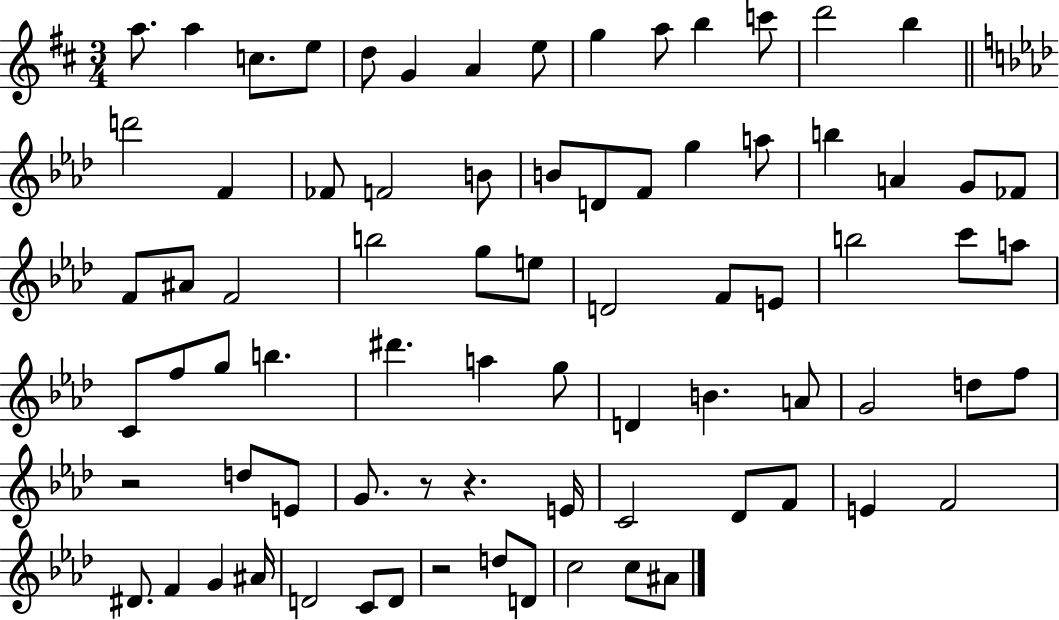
{
  \clef treble
  \numericTimeSignature
  \time 3/4
  \key d \major
  a''8. a''4 c''8. e''8 | d''8 g'4 a'4 e''8 | g''4 a''8 b''4 c'''8 | d'''2 b''4 | \break \bar "||" \break \key aes \major d'''2 f'4 | fes'8 f'2 b'8 | b'8 d'8 f'8 g''4 a''8 | b''4 a'4 g'8 fes'8 | \break f'8 ais'8 f'2 | b''2 g''8 e''8 | d'2 f'8 e'8 | b''2 c'''8 a''8 | \break c'8 f''8 g''8 b''4. | dis'''4. a''4 g''8 | d'4 b'4. a'8 | g'2 d''8 f''8 | \break r2 d''8 e'8 | g'8. r8 r4. e'16 | c'2 des'8 f'8 | e'4 f'2 | \break dis'8. f'4 g'4 ais'16 | d'2 c'8 d'8 | r2 d''8 d'8 | c''2 c''8 ais'8 | \break \bar "|."
}